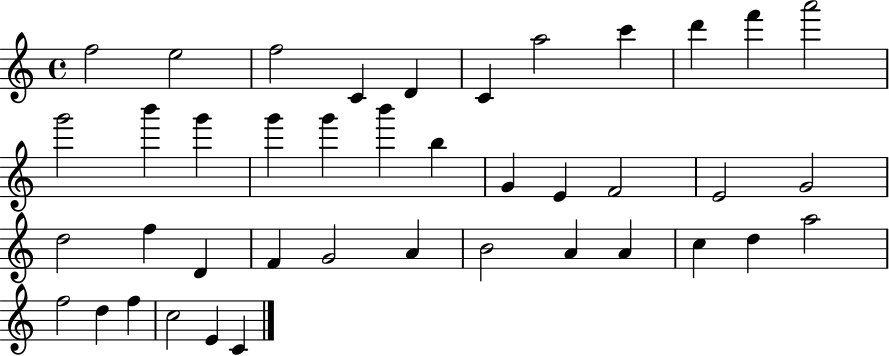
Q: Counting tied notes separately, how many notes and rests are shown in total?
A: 41